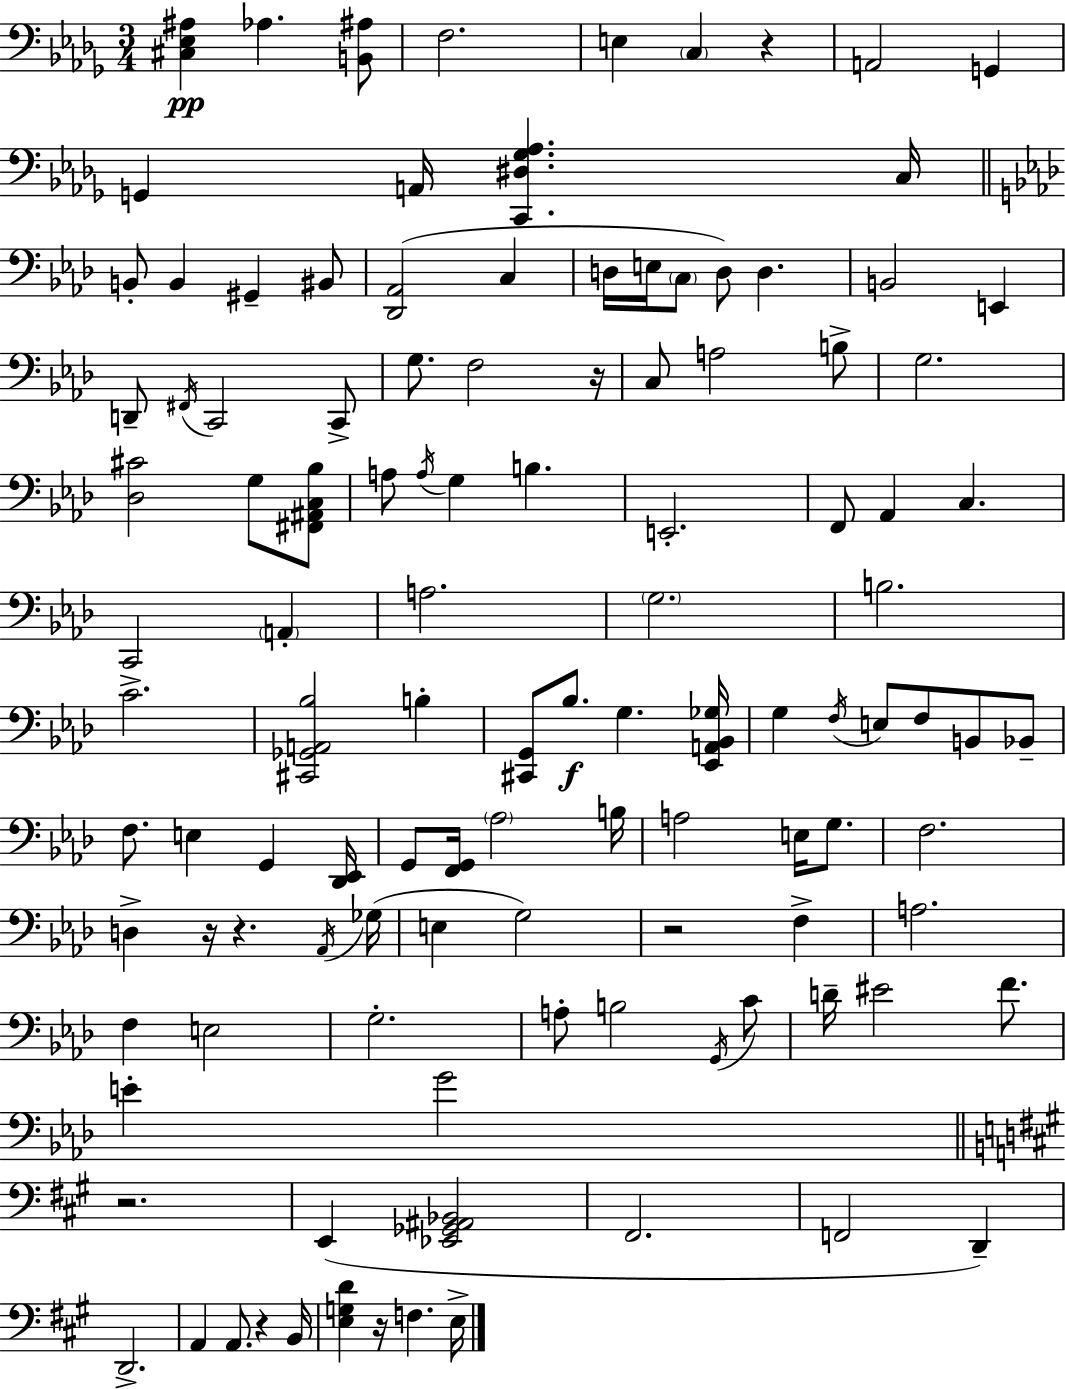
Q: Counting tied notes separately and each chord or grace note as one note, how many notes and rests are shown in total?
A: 115